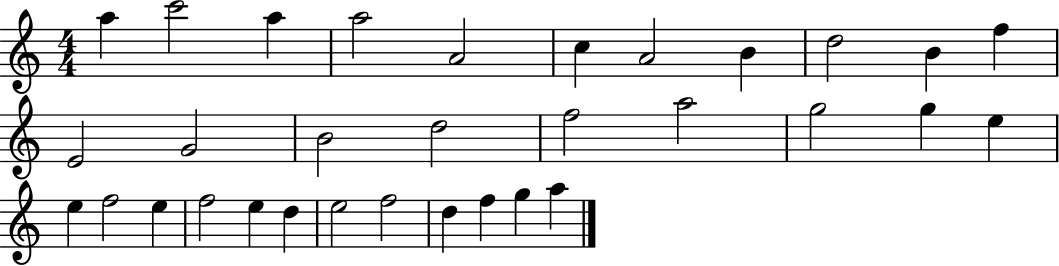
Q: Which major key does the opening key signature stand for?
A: C major